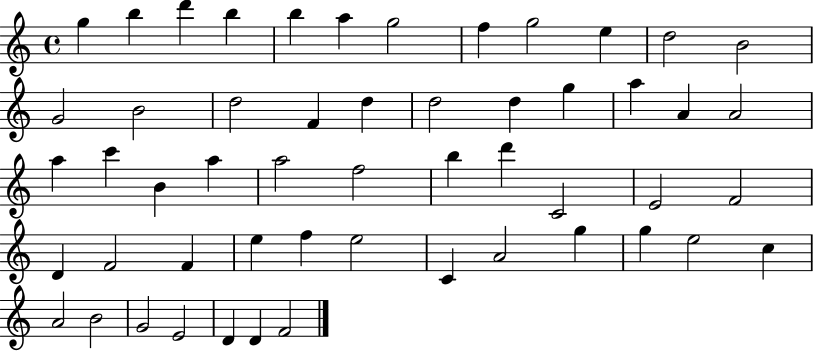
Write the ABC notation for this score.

X:1
T:
M:C
L:1/8
K:C
g2 b2 d'2 b2 | b2 a2 g4 | f2 g4 e2 | d4 B4 |
G4 B4 | d4 F2 d2 | d4 d2 g2 | a2 A2 A4 |
a2 c'2 B2 a2 | a4 f4 | b2 d'2 C4 | E4 F4 |
D2 F4 F2 | e2 f2 e4 | C2 A4 g2 | g2 e4 c2 |
A4 B4 | G4 E4 | D2 D2 F4 |]